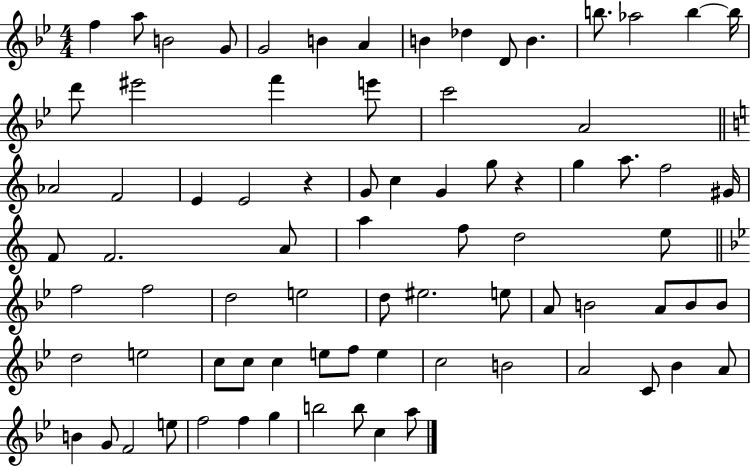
{
  \clef treble
  \numericTimeSignature
  \time 4/4
  \key bes \major
  f''4 a''8 b'2 g'8 | g'2 b'4 a'4 | b'4 des''4 d'8 b'4. | b''8. aes''2 b''4~ b''16 | \break d'''8 eis'''2 f'''4 e'''8 | c'''2 a'2 | \bar "||" \break \key c \major aes'2 f'2 | e'4 e'2 r4 | g'8 c''4 g'4 g''8 r4 | g''4 a''8. f''2 gis'16 | \break f'8 f'2. a'8 | a''4 f''8 d''2 e''8 | \bar "||" \break \key g \minor f''2 f''2 | d''2 e''2 | d''8 eis''2. e''8 | a'8 b'2 a'8 b'8 b'8 | \break d''2 e''2 | c''8 c''8 c''4 e''8 f''8 e''4 | c''2 b'2 | a'2 c'8 bes'4 a'8 | \break b'4 g'8 f'2 e''8 | f''2 f''4 g''4 | b''2 b''8 c''4 a''8 | \bar "|."
}